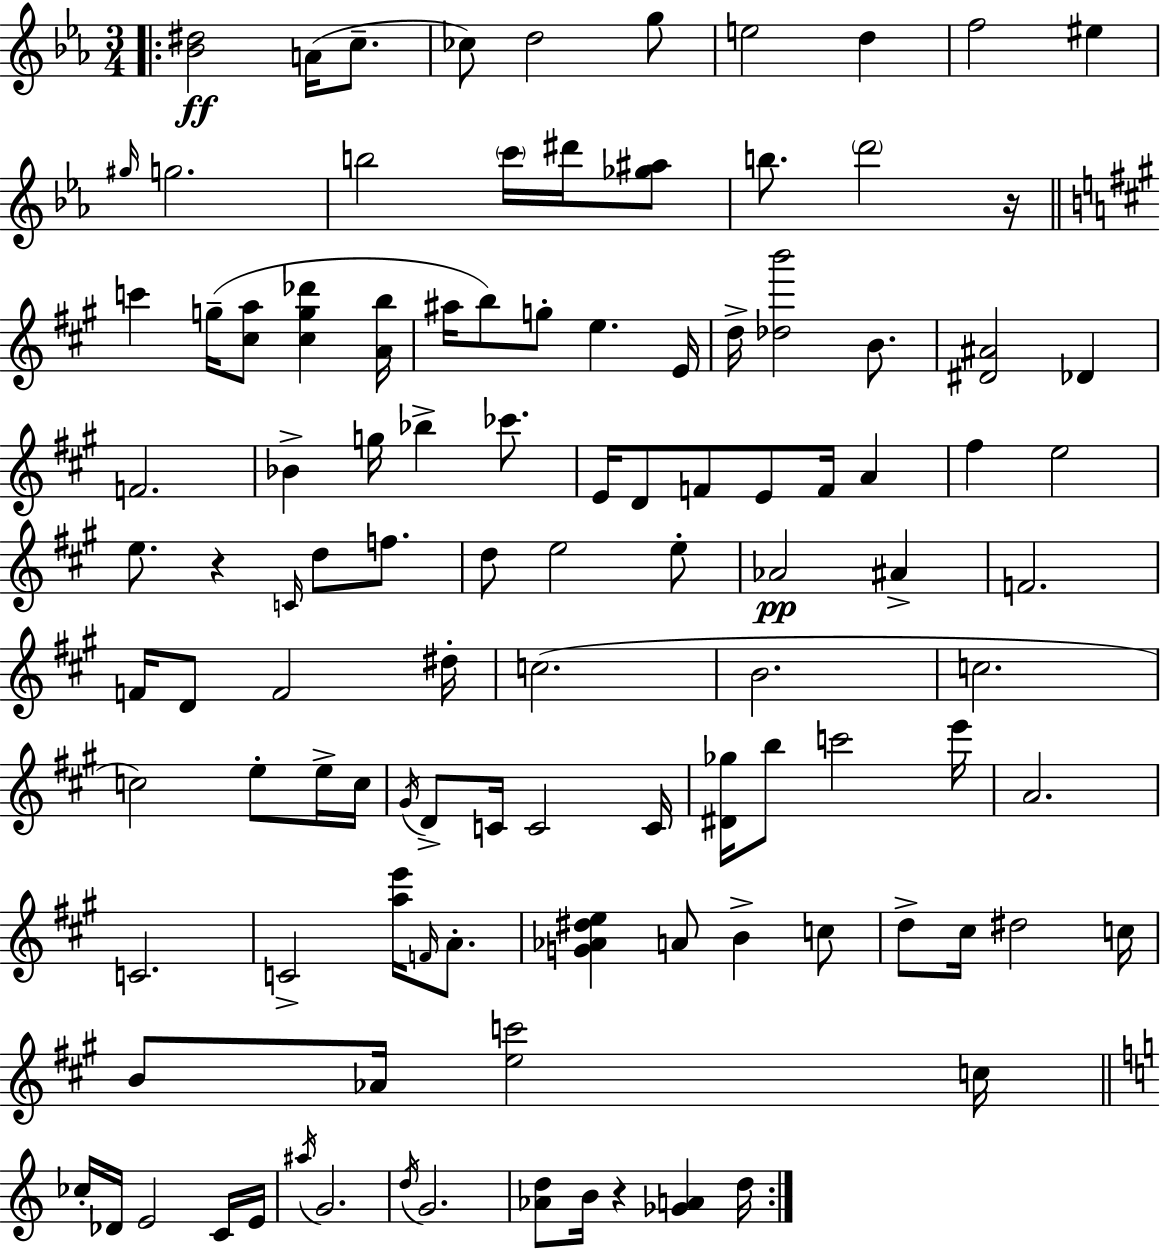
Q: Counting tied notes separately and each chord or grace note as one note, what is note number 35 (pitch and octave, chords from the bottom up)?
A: Bb4